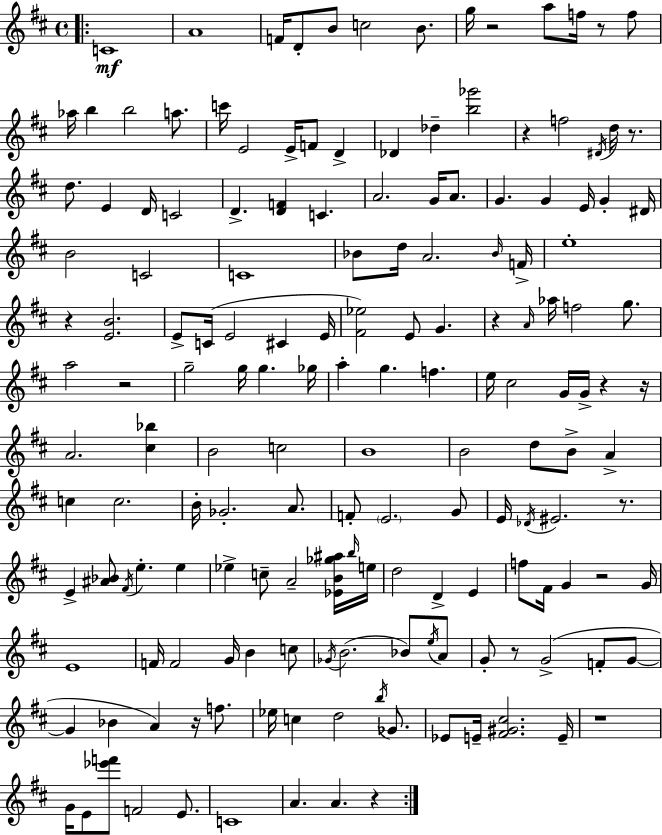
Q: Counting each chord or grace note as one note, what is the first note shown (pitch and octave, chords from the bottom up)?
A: C4